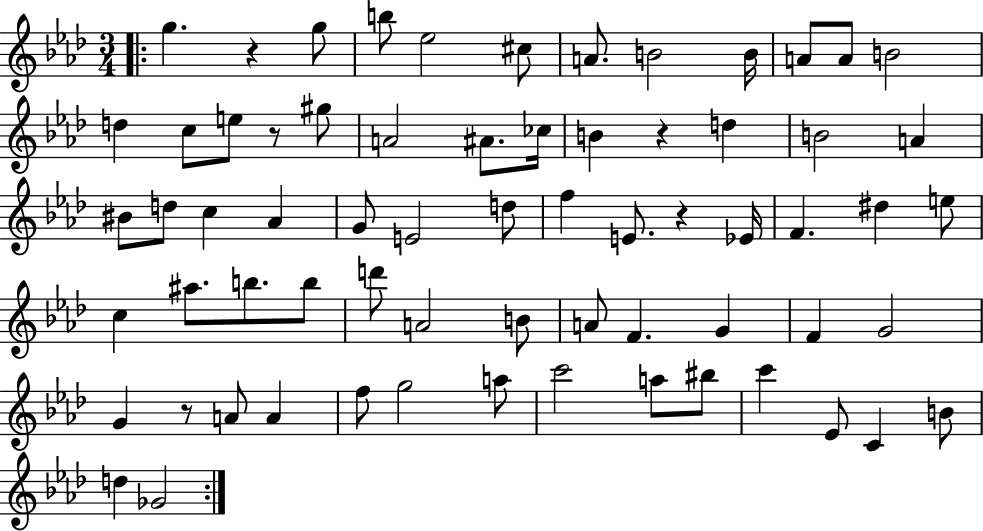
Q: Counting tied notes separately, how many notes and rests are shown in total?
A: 67